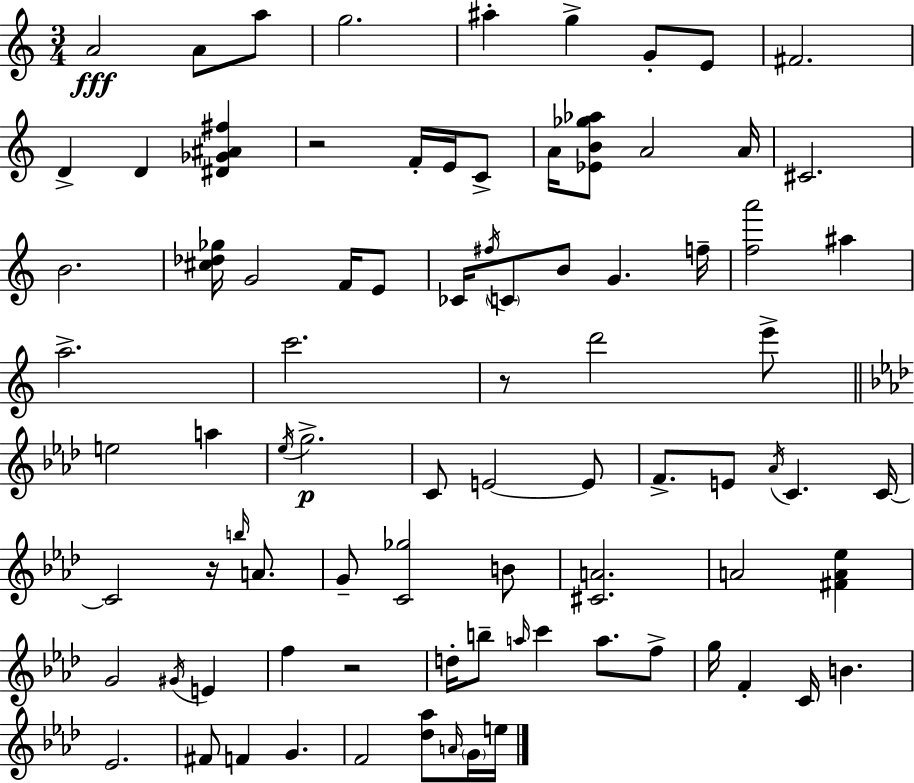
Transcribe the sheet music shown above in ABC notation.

X:1
T:
M:3/4
L:1/8
K:Am
!fff!A4 A a | g6 | .^a2 !accent!g2 .G E | ^F6 |
!accent!D2 D2 [^D_G^A^f]2 | z4 .F/2 E/2 !accent!C | A/2 [_EB_g_a] =A4 =A/2 | ^C6 |
B6 | [^c_d_g]/2 =G4 F/2 E | _C/2 {/^f/2} =C B G3 !tenuto!=f/2 | [fa']4 ^a2 |
!accent!a6 | c'6 | z d'4 !accent!e' ||
K:Fm
=e4 =a2 | {/e/2} !p!!accent!g6 | C =E4- =E | !accent!F3/2 =E {/A/2} C3 C/2- |
C4 z/2 {=b/2} =A3/2 | !tenuto!G [C_g]4 =B | [^C=A]6 | =A4 [^F=Ae]2 |
G4 {/^G/2} =E2 | f2 z4 | .=d/2 !tenuto!=b {=a/2} c'2 =a3/2 !accent!f | g/2 .F2 C/2 =B3 |
E6 | ^F =F2 G3 | F4 [da] {=A/2} G/2 =e/2 |]